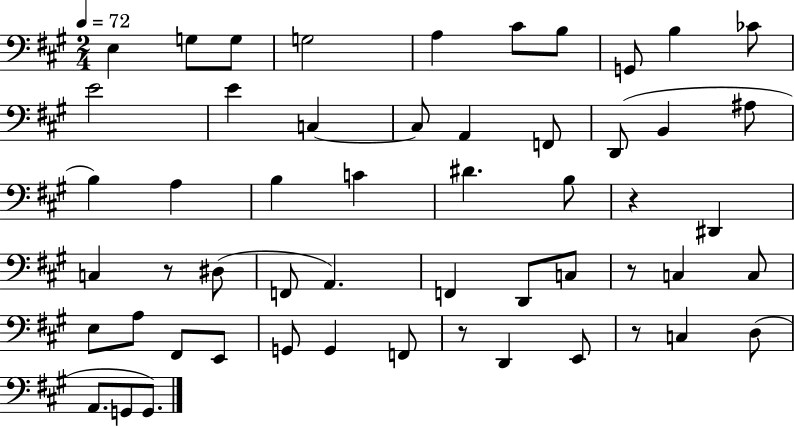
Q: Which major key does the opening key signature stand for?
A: A major